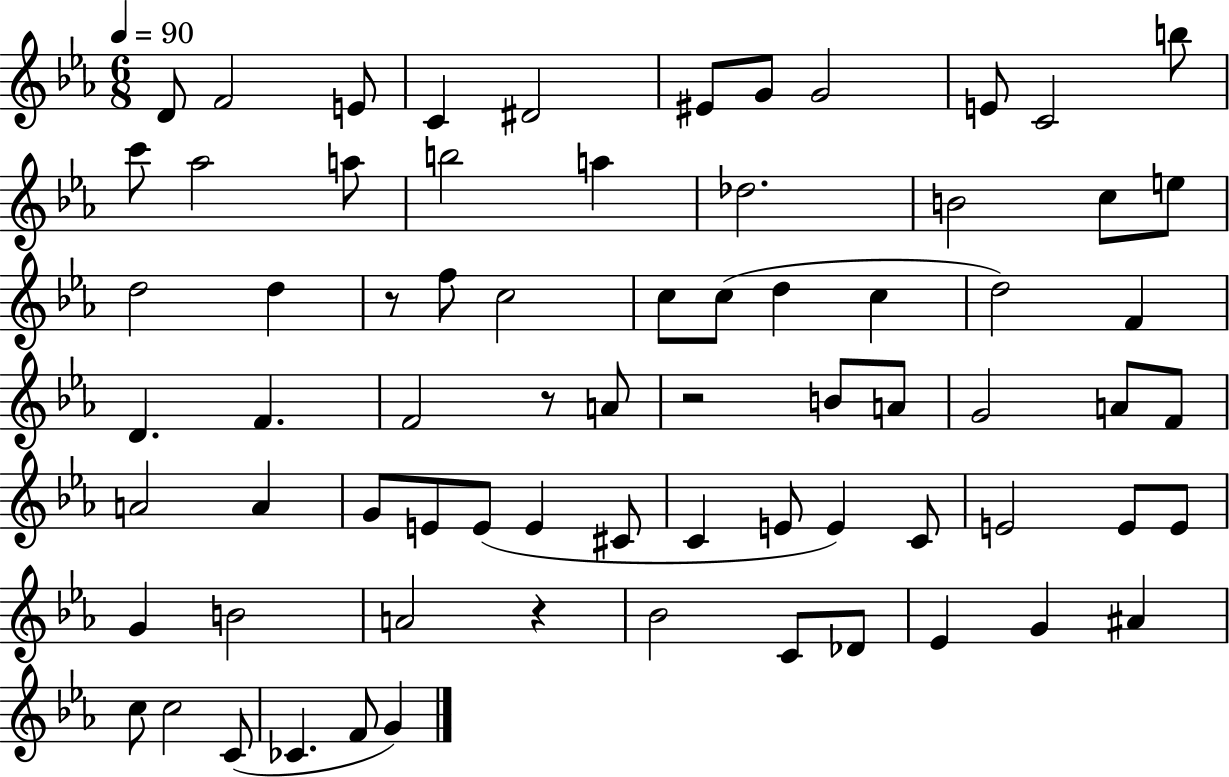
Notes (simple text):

D4/e F4/h E4/e C4/q D#4/h E#4/e G4/e G4/h E4/e C4/h B5/e C6/e Ab5/h A5/e B5/h A5/q Db5/h. B4/h C5/e E5/e D5/h D5/q R/e F5/e C5/h C5/e C5/e D5/q C5/q D5/h F4/q D4/q. F4/q. F4/h R/e A4/e R/h B4/e A4/e G4/h A4/e F4/e A4/h A4/q G4/e E4/e E4/e E4/q C#4/e C4/q E4/e E4/q C4/e E4/h E4/e E4/e G4/q B4/h A4/h R/q Bb4/h C4/e Db4/e Eb4/q G4/q A#4/q C5/e C5/h C4/e Cb4/q. F4/e G4/q